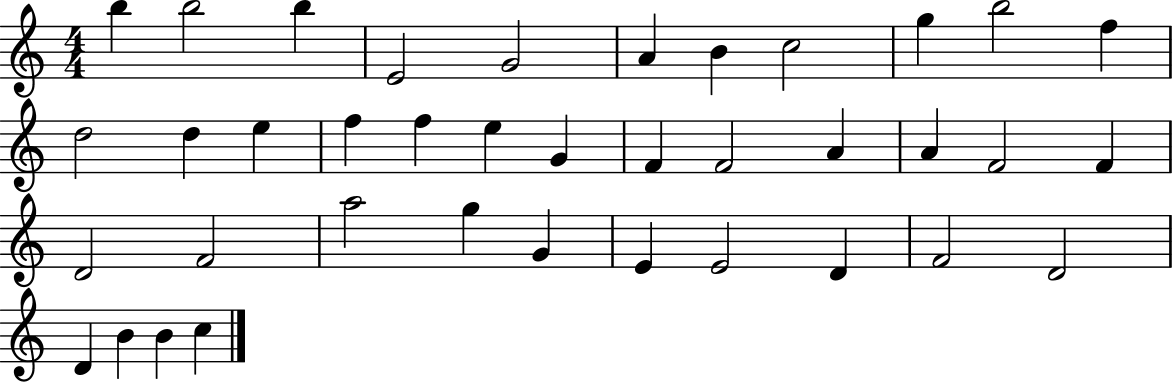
B5/q B5/h B5/q E4/h G4/h A4/q B4/q C5/h G5/q B5/h F5/q D5/h D5/q E5/q F5/q F5/q E5/q G4/q F4/q F4/h A4/q A4/q F4/h F4/q D4/h F4/h A5/h G5/q G4/q E4/q E4/h D4/q F4/h D4/h D4/q B4/q B4/q C5/q